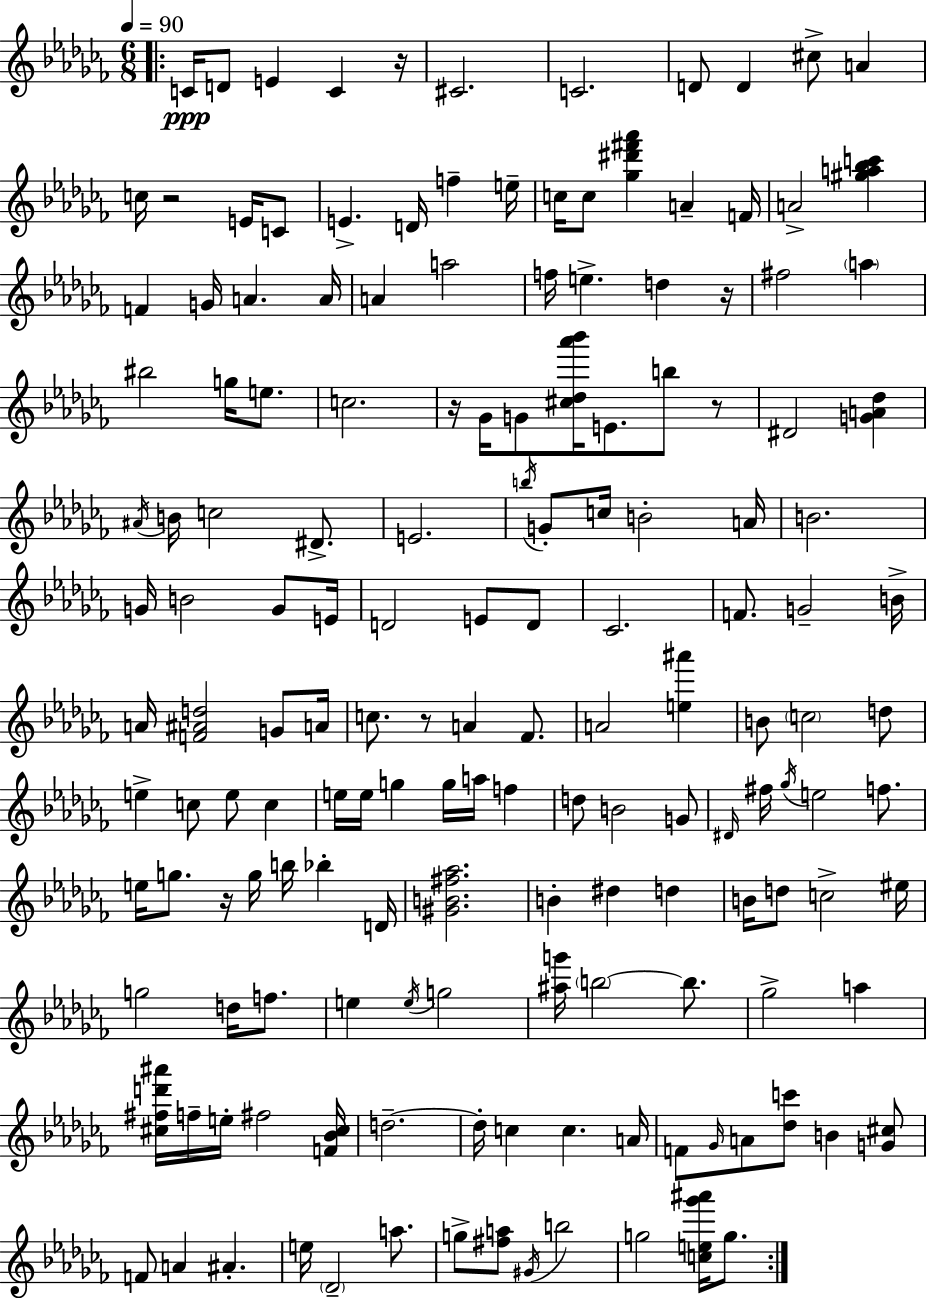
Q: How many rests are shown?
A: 7